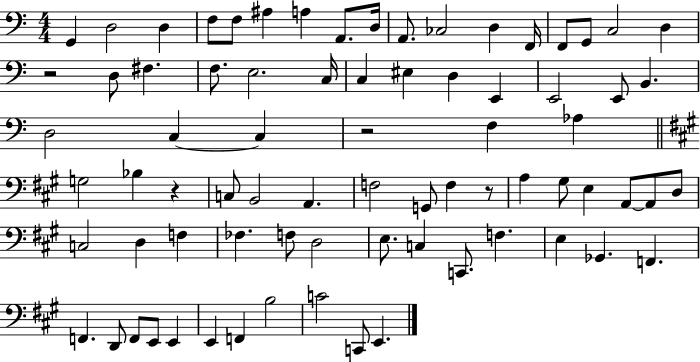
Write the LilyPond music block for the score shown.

{
  \clef bass
  \numericTimeSignature
  \time 4/4
  \key c \major
  g,4 d2 d4 | f8 f8 ais4 a4 a,8. d16 | a,8. ces2 d4 f,16 | f,8 g,8 c2 d4 | \break r2 d8 fis4. | f8. e2. c16 | c4 eis4 d4 e,4 | e,2 e,8 b,4. | \break d2 c4~ c4 | r2 f4 aes4 | \bar "||" \break \key a \major g2 bes4 r4 | c8 b,2 a,4. | f2 g,8 f4 r8 | a4 gis8 e4 a,8~ a,8 d8 | \break c2 d4 f4 | fes4. f8 d2 | e8. c4 c,8. f4. | e4 ges,4. f,4. | \break f,4. d,8 f,8 e,8 e,4 | e,4 f,4 b2 | c'2 c,8 e,4. | \bar "|."
}